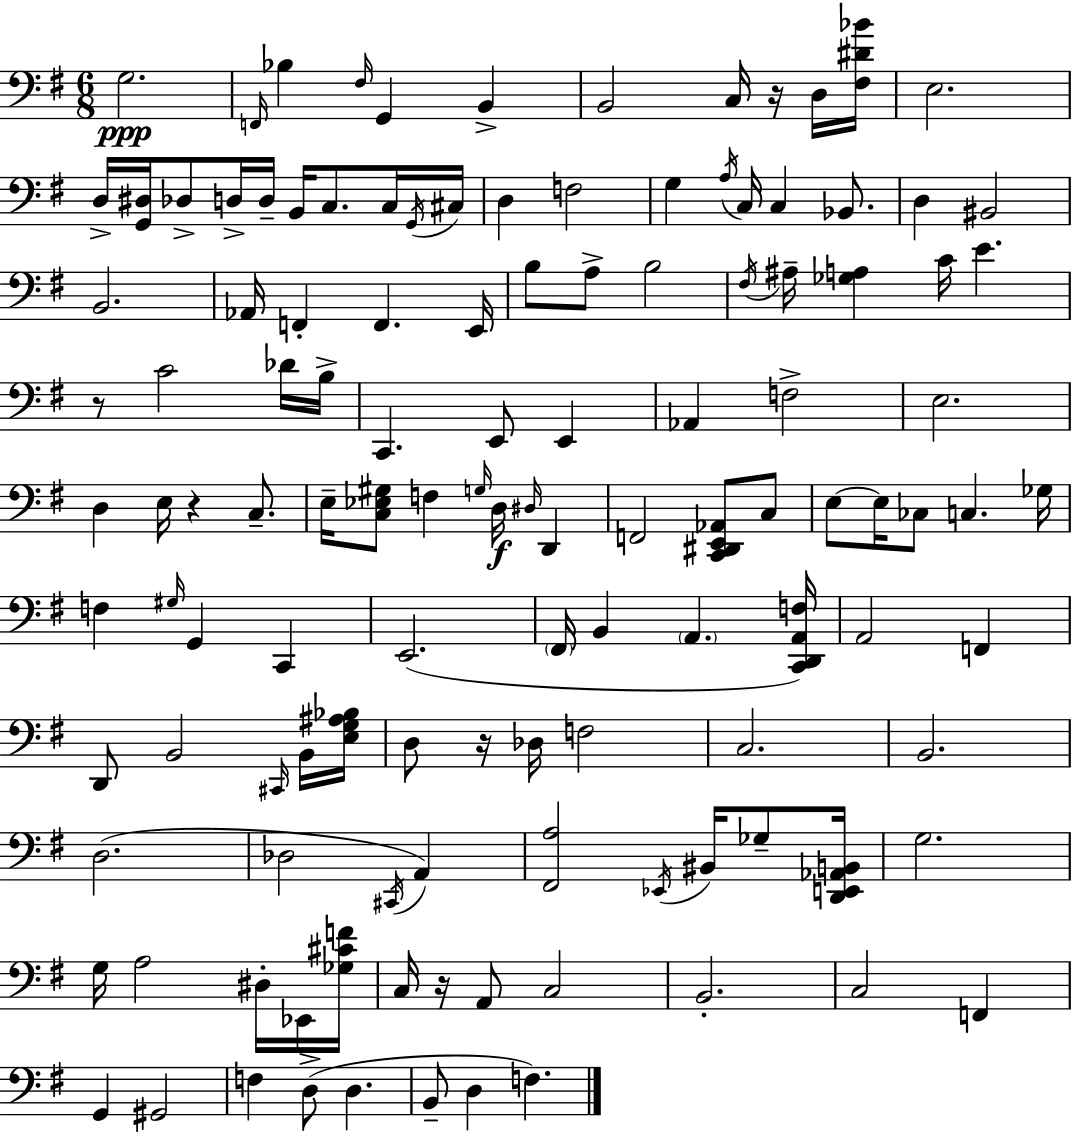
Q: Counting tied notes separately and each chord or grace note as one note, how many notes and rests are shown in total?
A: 125